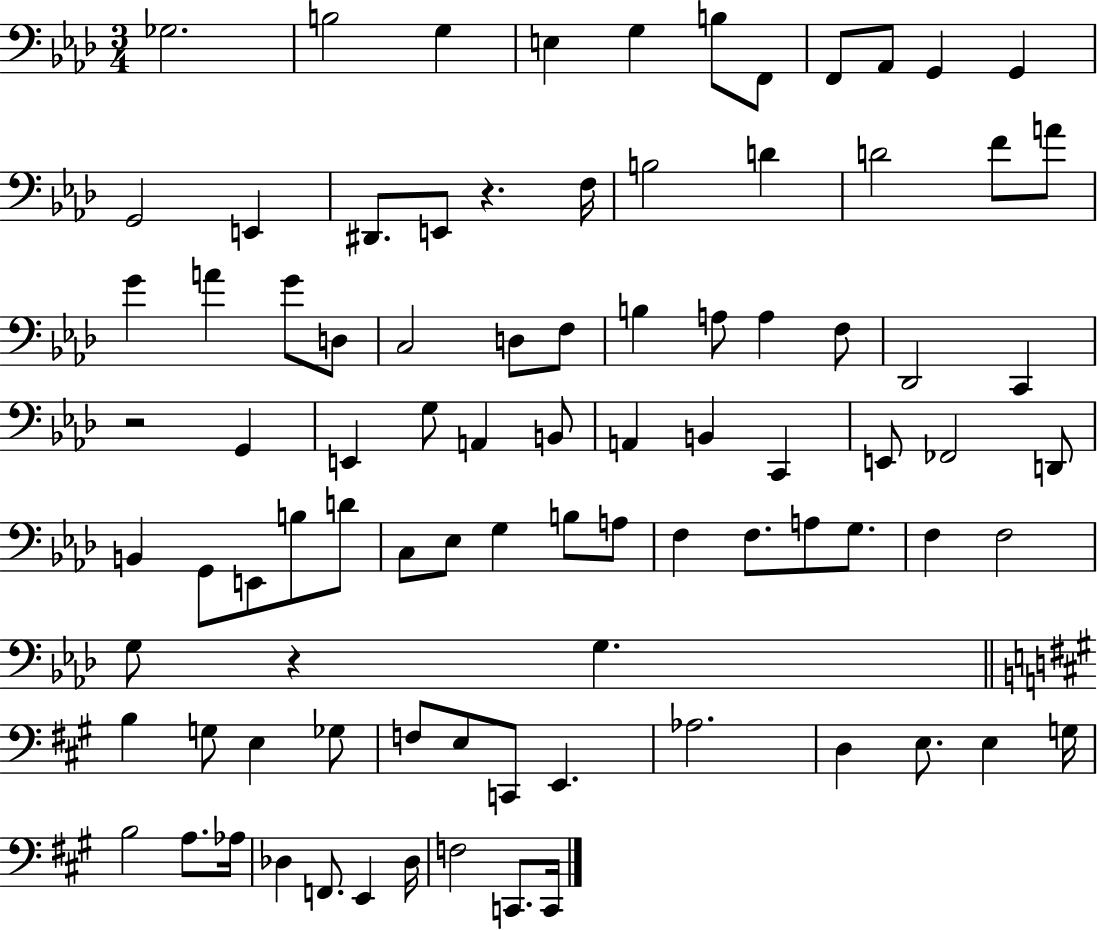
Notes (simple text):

Gb3/h. B3/h G3/q E3/q G3/q B3/e F2/e F2/e Ab2/e G2/q G2/q G2/h E2/q D#2/e. E2/e R/q. F3/s B3/h D4/q D4/h F4/e A4/e G4/q A4/q G4/e D3/e C3/h D3/e F3/e B3/q A3/e A3/q F3/e Db2/h C2/q R/h G2/q E2/q G3/e A2/q B2/e A2/q B2/q C2/q E2/e Fb2/h D2/e B2/q G2/e E2/e B3/e D4/e C3/e Eb3/e G3/q B3/e A3/e F3/q F3/e. A3/e G3/e. F3/q F3/h G3/e R/q G3/q. B3/q G3/e E3/q Gb3/e F3/e E3/e C2/e E2/q. Ab3/h. D3/q E3/e. E3/q G3/s B3/h A3/e. Ab3/s Db3/q F2/e. E2/q Db3/s F3/h C2/e. C2/s